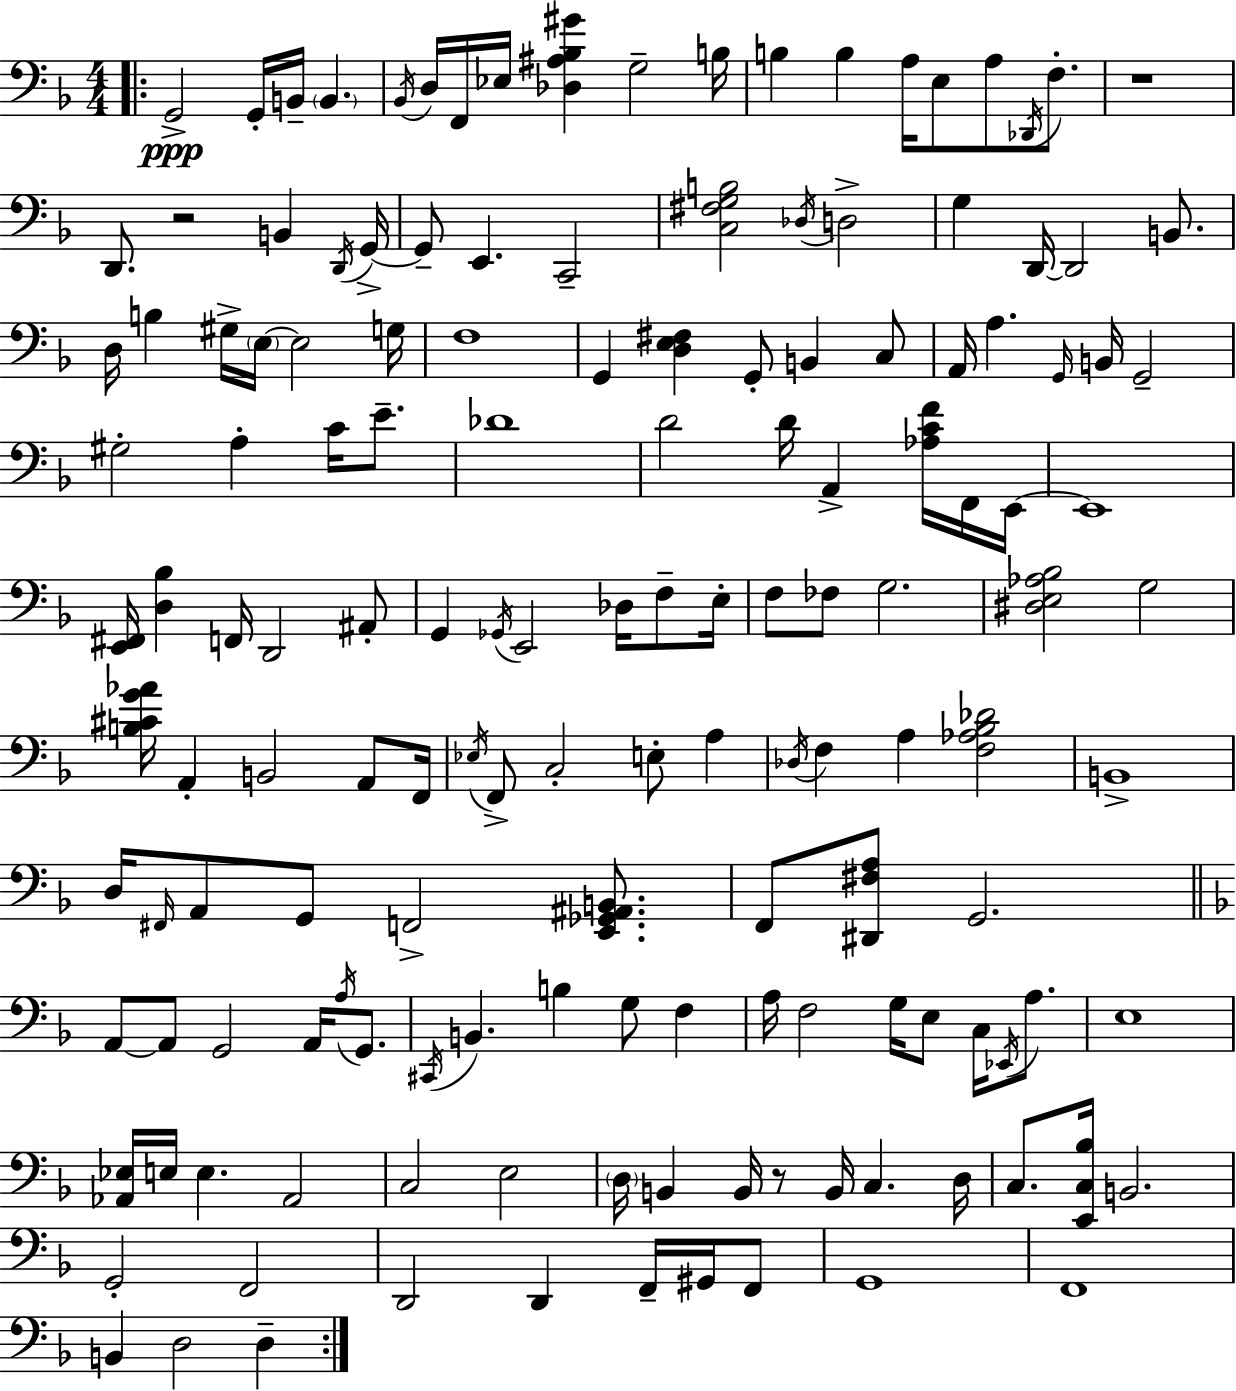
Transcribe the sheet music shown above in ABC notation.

X:1
T:
M:4/4
L:1/8
K:F clef=bass
|: !ppp!!accent!G,,4 .G,,/2 !tenuto!=B,,/2 =B,,3 | {/B,,/2} D,/2 F,,/2 _E,/2 [_D,^A,B,^G]2 !tenuto!=G,4 =B,/2 | =B,2 =B,2 A,/2 E, A, {/_D,,/2} .F,3/2 | z8 |
D,,3/2 z4 =B,,2 {/D,,/2} !accent!G,,/2- | !tenuto!G,, E,,3 !tenuto!C,,4 | [C,^F,G,=B,]4 {/_D,/2} !accent!=D,4 | G,2 D,,/2- D,,4 =B,,3/2 |
D,/2 =B,2 !accent!^G,/2 E,/2- E,4 =G,/2 | F,8 | G,,2 [D,E,^F,]2 .G,, =B,,2 C, | A,,/2 A,3 {G,,/2} =B,,/2 !tenuto!G,,4 |
.^G,4 .A,2 C/2 !tenuto!E3/2 | _D8 | D4 D/2 !accent!A,,2 [_A,CF]/2 F,,/2 E,,/2- | E,,8 |
[E,,^F,,]/2 [D,B,]2 =F,,/2 D,,4 .^A,, | G,,2 {/_G,,/2} E,,4 _D,/2 !tenuto!F, .E,/2 | F, _F, G,6 | [^D,E,_A,B,]4 G,4 |
[=B,^CG_A]/2 .=A,,2 =B,,4 =A,, F,,/2 | {/_E,/2} !accent!F,, .C,4 .=E, A,2 | {/_D,/2} F,2 A,2 [F,_A,B,_D]4 | !accent!=B,,8 |
D,/2 {^F,,/2} A,, G,, !accent!=F,,4 [E,,_G,,^A,,=B,,]3/2 | F,, [^D,,^F,A,] G,,6 ||
K:F clef=bass
A,,- A,, G,,4 A,,/2 {/A,/2} G,,3/2 | {/^C,,/2} =B,,3 =B,2 G, F,2 | A,/2 F,4 G,/2 E, C,/2 {/_E,,/2} A,3/2 | E,8 |
[_A,,_E,]/2 =E,/2 =E,3 _A,,4 | C,4 E,4 | D,/2 =B,,2 =B,,/2 z =B,,/2 C,3 D,/2 | C,3/2 [E,,C,B,]/2 =B,,6 |
.G,,4 F,,4 | D,,4 D,,2 !tenuto!F,,/2 ^G,,/2 F,, | G,,8 | F,,8 |
=B,,2 D,4 !tenuto!D,2 :|